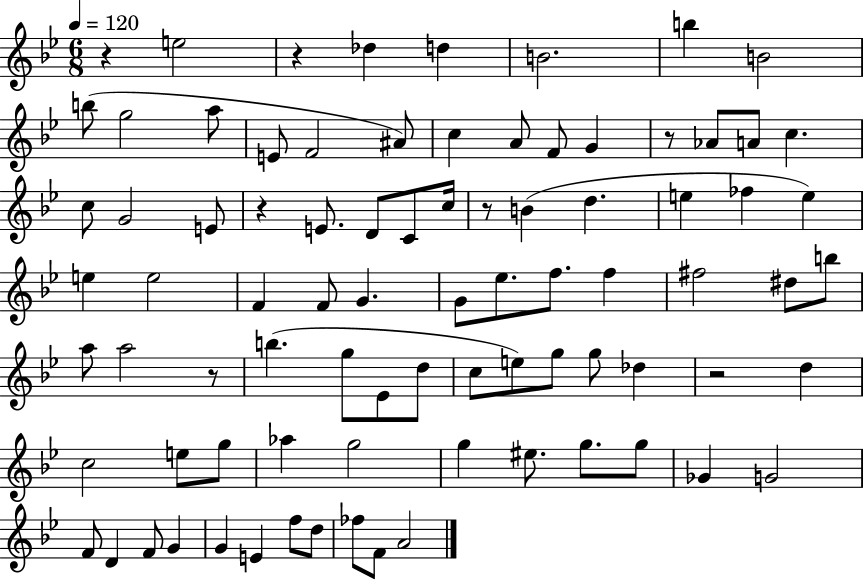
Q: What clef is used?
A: treble